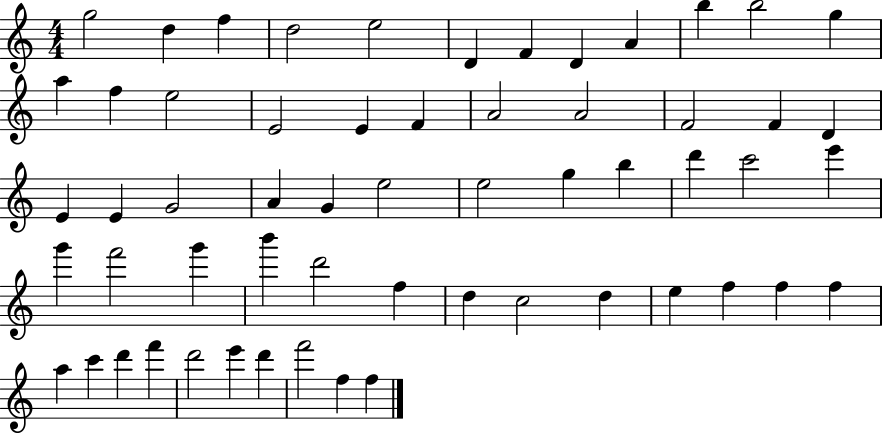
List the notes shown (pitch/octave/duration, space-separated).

G5/h D5/q F5/q D5/h E5/h D4/q F4/q D4/q A4/q B5/q B5/h G5/q A5/q F5/q E5/h E4/h E4/q F4/q A4/h A4/h F4/h F4/q D4/q E4/q E4/q G4/h A4/q G4/q E5/h E5/h G5/q B5/q D6/q C6/h E6/q G6/q F6/h G6/q B6/q D6/h F5/q D5/q C5/h D5/q E5/q F5/q F5/q F5/q A5/q C6/q D6/q F6/q D6/h E6/q D6/q F6/h F5/q F5/q